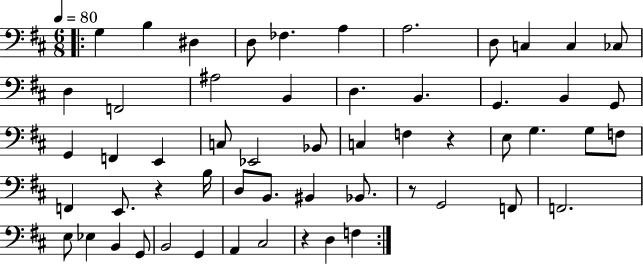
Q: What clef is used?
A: bass